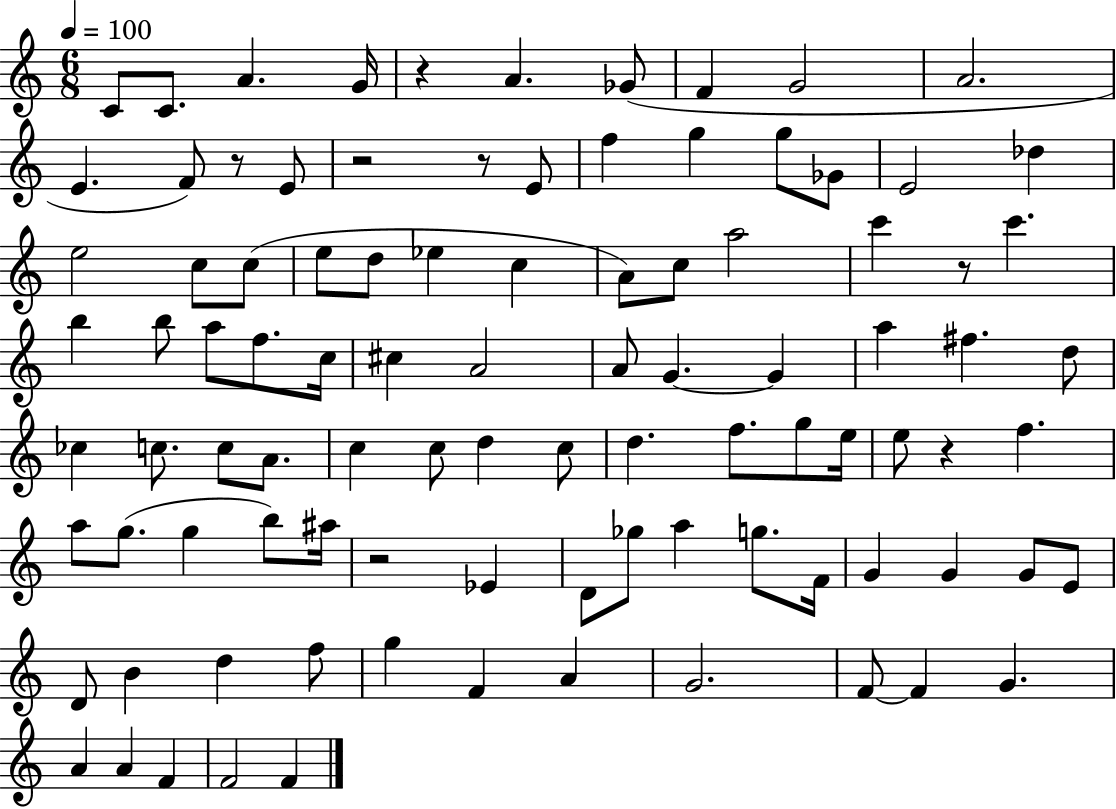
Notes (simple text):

C4/e C4/e. A4/q. G4/s R/q A4/q. Gb4/e F4/q G4/h A4/h. E4/q. F4/e R/e E4/e R/h R/e E4/e F5/q G5/q G5/e Gb4/e E4/h Db5/q E5/h C5/e C5/e E5/e D5/e Eb5/q C5/q A4/e C5/e A5/h C6/q R/e C6/q. B5/q B5/e A5/e F5/e. C5/s C#5/q A4/h A4/e G4/q. G4/q A5/q F#5/q. D5/e Cb5/q C5/e. C5/e A4/e. C5/q C5/e D5/q C5/e D5/q. F5/e. G5/e E5/s E5/e R/q F5/q. A5/e G5/e. G5/q B5/e A#5/s R/h Eb4/q D4/e Gb5/e A5/q G5/e. F4/s G4/q G4/q G4/e E4/e D4/e B4/q D5/q F5/e G5/q F4/q A4/q G4/h. F4/e F4/q G4/q. A4/q A4/q F4/q F4/h F4/q